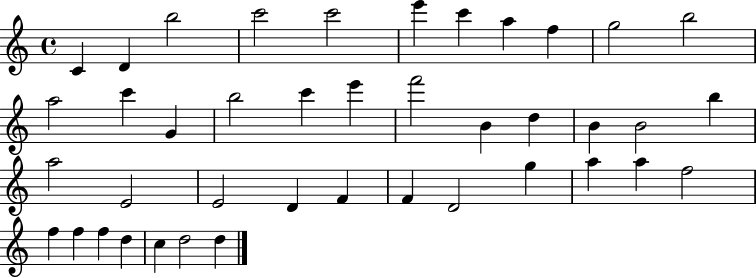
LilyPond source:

{
  \clef treble
  \time 4/4
  \defaultTimeSignature
  \key c \major
  c'4 d'4 b''2 | c'''2 c'''2 | e'''4 c'''4 a''4 f''4 | g''2 b''2 | \break a''2 c'''4 g'4 | b''2 c'''4 e'''4 | f'''2 b'4 d''4 | b'4 b'2 b''4 | \break a''2 e'2 | e'2 d'4 f'4 | f'4 d'2 g''4 | a''4 a''4 f''2 | \break f''4 f''4 f''4 d''4 | c''4 d''2 d''4 | \bar "|."
}